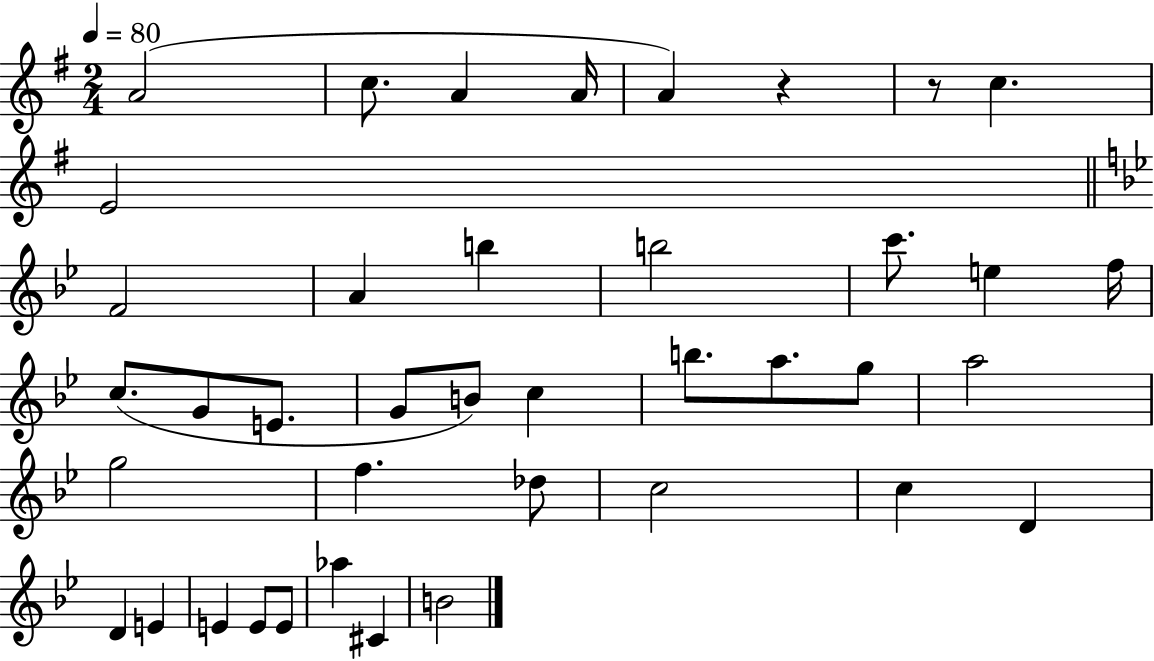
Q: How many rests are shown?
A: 2